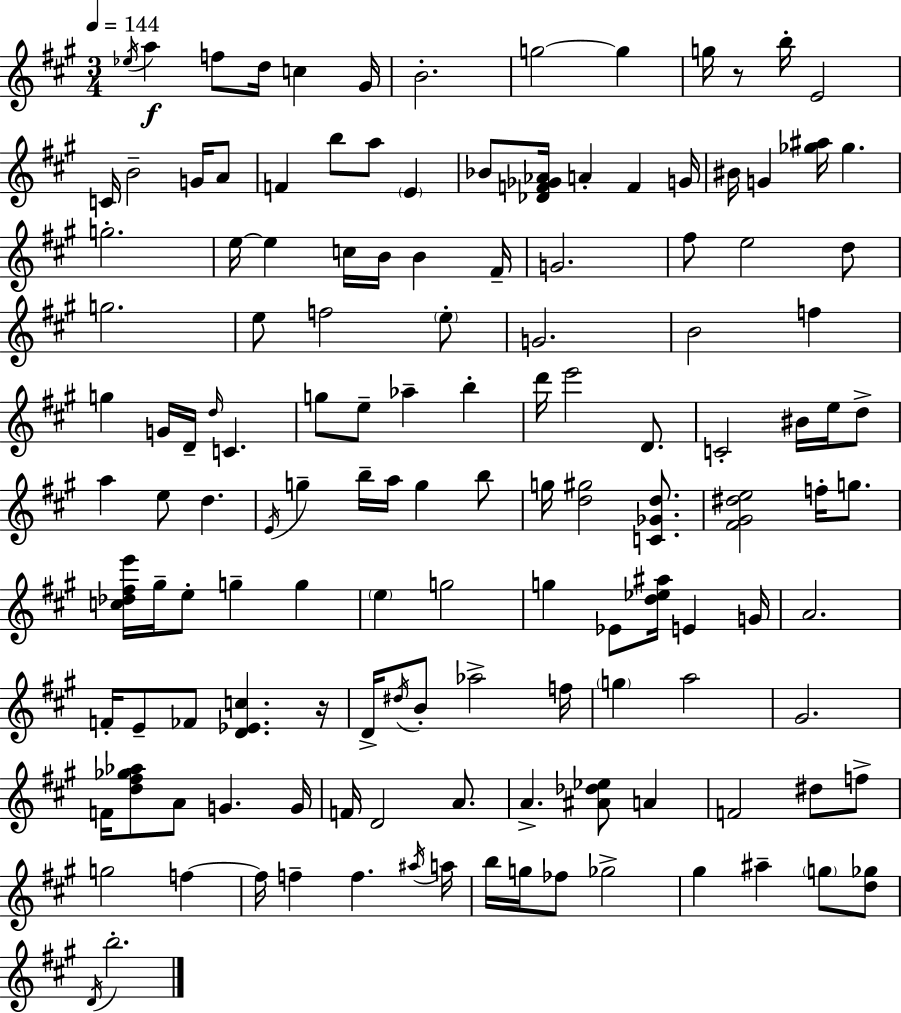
{
  \clef treble
  \numericTimeSignature
  \time 3/4
  \key a \major
  \tempo 4 = 144
  \acciaccatura { ees''16 }\f a''4 f''8 d''16 c''4 gis'16 | b'2.-. | g''2~ g''4 | g''16 r8 b''16-. e'2 | \break c'16 b'2-- g'16 a'8 | f'4 b''8 a''8 \parenthesize e'4 | bes'8 <des' f' ges' aes'>16 a'4-. f'4 g'16 | bis'16 g'4 <ges'' ais''>16 ges''4. | \break g''2.-. | e''16~ e''4 c''16 b'16 b'4 fis'16-- | g'2. | fis''8 e''2 d''8 | \break g''2. | e''8 f''2 \parenthesize e''8-. | g'2. | b'2 f''4 | \break g''4 g'16 d'16-- \grace { d''16 } c'4. | g''8 e''8-- aes''4-- b''4-. | d'''16 e'''2 d'8. | c'2-. bis'16 e''16 d''8-> | \break a''4 e''8 d''4. | \acciaccatura { e'16 } g''4-- b''16-- a''16 g''4 b''8 | g''16 <d'' gis''>2 <c' ges' d''>8. | <fis' gis' dis'' e''>2 f''16-. g''8. | \break <c'' des'' fis'' e'''>16 gis''16-- e''8-. g''4-- g''4 | \parenthesize e''4 g''2 | g''4 ees'8 <d'' ees'' ais''>16 e'4 g'16 | a'2. | \break f'16-. e'8-- fes'8 <d' ees' c''>4. r16 | d'16-> \acciaccatura { dis''16 } b'8-. aes''2-> f''16 | \parenthesize g''4 a''2 | gis'2. | \break f'16 <d'' fis'' ges'' aes''>8 a'8 g'4. g'16 | f'16 d'2 a'8. | a'4.-> <ais' des'' ees''>8 a'4 | f'2 dis''8 f''8-> | \break g''2 f''4~ | f''16 f''4-- f''4. \acciaccatura { ais''16 } a''16 | b''16 g''16 fes''8 ges''2-> | gis''4 ais''4-- \parenthesize g''8 <d'' ges''>8 | \break \acciaccatura { d'16 } b''2.-. | \bar "|."
}